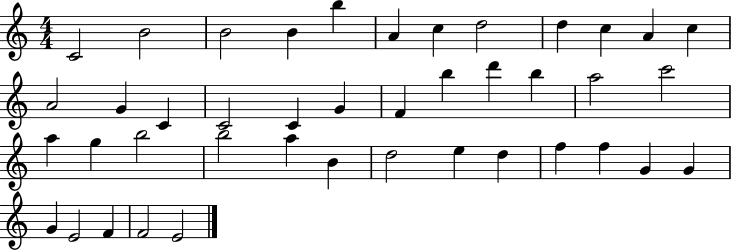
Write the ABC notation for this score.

X:1
T:
M:4/4
L:1/8
K:C
C4 B4 | B4 B2 b2 | A2 c2 d4 | d2 c2 A2 c2 |
A4 G2 C2 | C4 C2 G2 | F2 b2 d'2 b2 | a4 c'4 |
a2 g2 b4 | b4 a2 B2 | d4 e2 d2 | f2 f2 G2 G2 |
G2 E4 F2 | F4 E4 |]